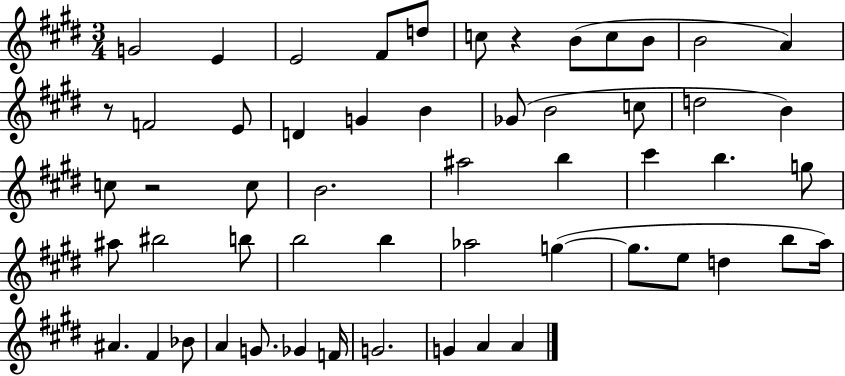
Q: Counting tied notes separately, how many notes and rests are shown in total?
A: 55